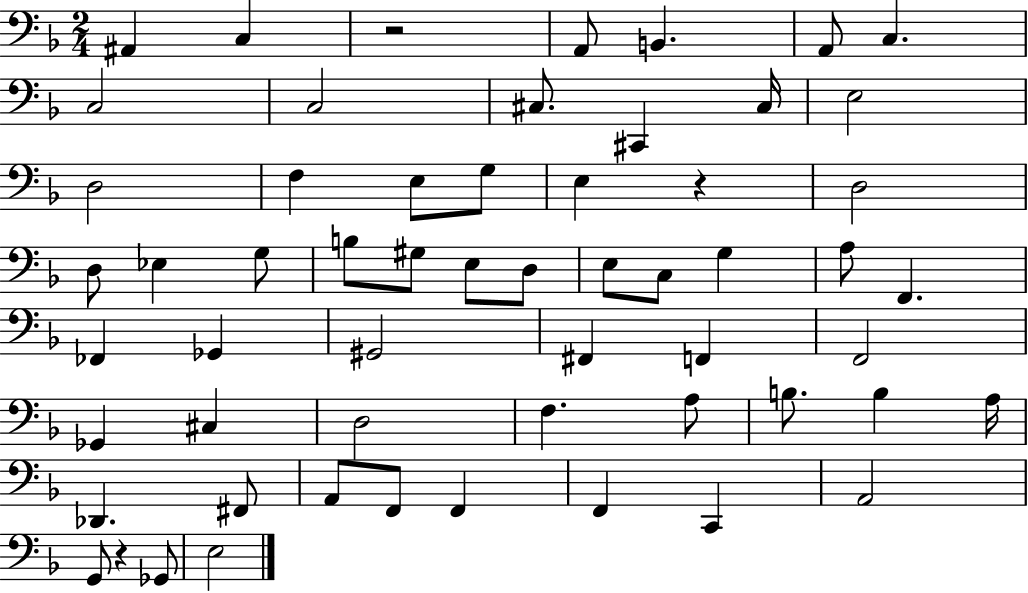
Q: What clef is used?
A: bass